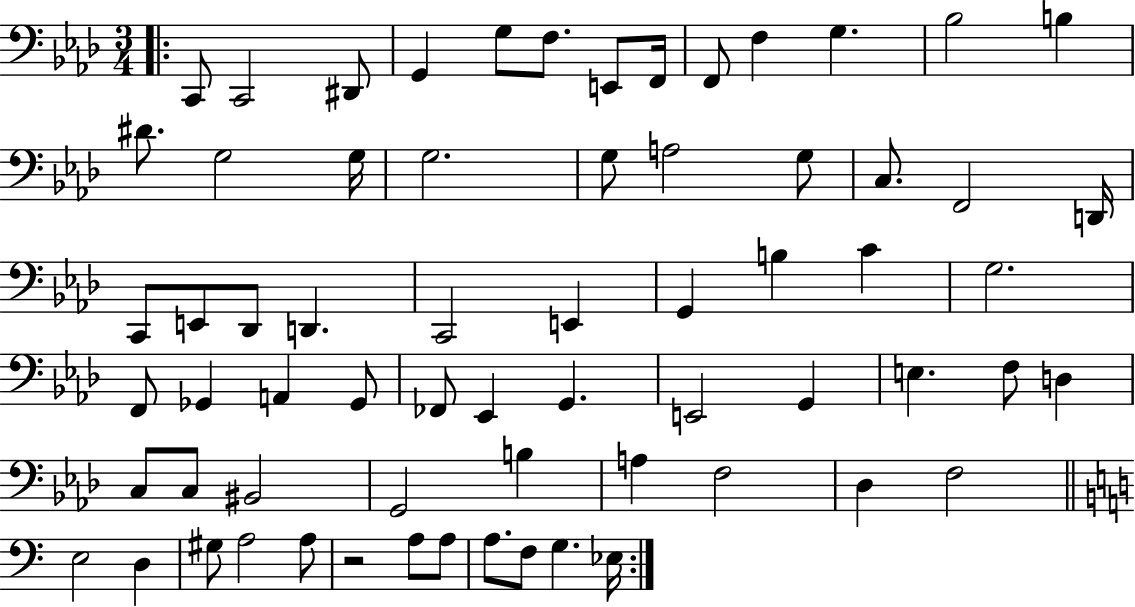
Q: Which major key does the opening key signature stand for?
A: Ab major